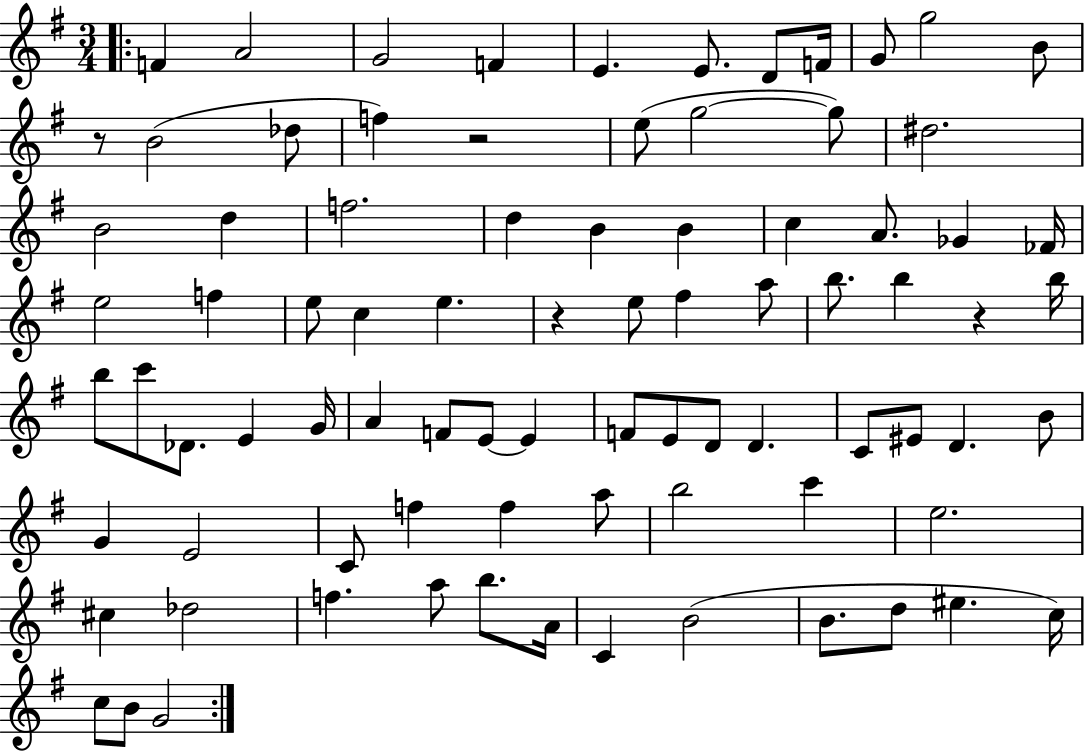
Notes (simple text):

F4/q A4/h G4/h F4/q E4/q. E4/e. D4/e F4/s G4/e G5/h B4/e R/e B4/h Db5/e F5/q R/h E5/e G5/h G5/e D#5/h. B4/h D5/q F5/h. D5/q B4/q B4/q C5/q A4/e. Gb4/q Fb4/s E5/h F5/q E5/e C5/q E5/q. R/q E5/e F#5/q A5/e B5/e. B5/q R/q B5/s B5/e C6/e Db4/e. E4/q G4/s A4/q F4/e E4/e E4/q F4/e E4/e D4/e D4/q. C4/e E#4/e D4/q. B4/e G4/q E4/h C4/e F5/q F5/q A5/e B5/h C6/q E5/h. C#5/q Db5/h F5/q. A5/e B5/e. A4/s C4/q B4/h B4/e. D5/e E#5/q. C5/s C5/e B4/e G4/h